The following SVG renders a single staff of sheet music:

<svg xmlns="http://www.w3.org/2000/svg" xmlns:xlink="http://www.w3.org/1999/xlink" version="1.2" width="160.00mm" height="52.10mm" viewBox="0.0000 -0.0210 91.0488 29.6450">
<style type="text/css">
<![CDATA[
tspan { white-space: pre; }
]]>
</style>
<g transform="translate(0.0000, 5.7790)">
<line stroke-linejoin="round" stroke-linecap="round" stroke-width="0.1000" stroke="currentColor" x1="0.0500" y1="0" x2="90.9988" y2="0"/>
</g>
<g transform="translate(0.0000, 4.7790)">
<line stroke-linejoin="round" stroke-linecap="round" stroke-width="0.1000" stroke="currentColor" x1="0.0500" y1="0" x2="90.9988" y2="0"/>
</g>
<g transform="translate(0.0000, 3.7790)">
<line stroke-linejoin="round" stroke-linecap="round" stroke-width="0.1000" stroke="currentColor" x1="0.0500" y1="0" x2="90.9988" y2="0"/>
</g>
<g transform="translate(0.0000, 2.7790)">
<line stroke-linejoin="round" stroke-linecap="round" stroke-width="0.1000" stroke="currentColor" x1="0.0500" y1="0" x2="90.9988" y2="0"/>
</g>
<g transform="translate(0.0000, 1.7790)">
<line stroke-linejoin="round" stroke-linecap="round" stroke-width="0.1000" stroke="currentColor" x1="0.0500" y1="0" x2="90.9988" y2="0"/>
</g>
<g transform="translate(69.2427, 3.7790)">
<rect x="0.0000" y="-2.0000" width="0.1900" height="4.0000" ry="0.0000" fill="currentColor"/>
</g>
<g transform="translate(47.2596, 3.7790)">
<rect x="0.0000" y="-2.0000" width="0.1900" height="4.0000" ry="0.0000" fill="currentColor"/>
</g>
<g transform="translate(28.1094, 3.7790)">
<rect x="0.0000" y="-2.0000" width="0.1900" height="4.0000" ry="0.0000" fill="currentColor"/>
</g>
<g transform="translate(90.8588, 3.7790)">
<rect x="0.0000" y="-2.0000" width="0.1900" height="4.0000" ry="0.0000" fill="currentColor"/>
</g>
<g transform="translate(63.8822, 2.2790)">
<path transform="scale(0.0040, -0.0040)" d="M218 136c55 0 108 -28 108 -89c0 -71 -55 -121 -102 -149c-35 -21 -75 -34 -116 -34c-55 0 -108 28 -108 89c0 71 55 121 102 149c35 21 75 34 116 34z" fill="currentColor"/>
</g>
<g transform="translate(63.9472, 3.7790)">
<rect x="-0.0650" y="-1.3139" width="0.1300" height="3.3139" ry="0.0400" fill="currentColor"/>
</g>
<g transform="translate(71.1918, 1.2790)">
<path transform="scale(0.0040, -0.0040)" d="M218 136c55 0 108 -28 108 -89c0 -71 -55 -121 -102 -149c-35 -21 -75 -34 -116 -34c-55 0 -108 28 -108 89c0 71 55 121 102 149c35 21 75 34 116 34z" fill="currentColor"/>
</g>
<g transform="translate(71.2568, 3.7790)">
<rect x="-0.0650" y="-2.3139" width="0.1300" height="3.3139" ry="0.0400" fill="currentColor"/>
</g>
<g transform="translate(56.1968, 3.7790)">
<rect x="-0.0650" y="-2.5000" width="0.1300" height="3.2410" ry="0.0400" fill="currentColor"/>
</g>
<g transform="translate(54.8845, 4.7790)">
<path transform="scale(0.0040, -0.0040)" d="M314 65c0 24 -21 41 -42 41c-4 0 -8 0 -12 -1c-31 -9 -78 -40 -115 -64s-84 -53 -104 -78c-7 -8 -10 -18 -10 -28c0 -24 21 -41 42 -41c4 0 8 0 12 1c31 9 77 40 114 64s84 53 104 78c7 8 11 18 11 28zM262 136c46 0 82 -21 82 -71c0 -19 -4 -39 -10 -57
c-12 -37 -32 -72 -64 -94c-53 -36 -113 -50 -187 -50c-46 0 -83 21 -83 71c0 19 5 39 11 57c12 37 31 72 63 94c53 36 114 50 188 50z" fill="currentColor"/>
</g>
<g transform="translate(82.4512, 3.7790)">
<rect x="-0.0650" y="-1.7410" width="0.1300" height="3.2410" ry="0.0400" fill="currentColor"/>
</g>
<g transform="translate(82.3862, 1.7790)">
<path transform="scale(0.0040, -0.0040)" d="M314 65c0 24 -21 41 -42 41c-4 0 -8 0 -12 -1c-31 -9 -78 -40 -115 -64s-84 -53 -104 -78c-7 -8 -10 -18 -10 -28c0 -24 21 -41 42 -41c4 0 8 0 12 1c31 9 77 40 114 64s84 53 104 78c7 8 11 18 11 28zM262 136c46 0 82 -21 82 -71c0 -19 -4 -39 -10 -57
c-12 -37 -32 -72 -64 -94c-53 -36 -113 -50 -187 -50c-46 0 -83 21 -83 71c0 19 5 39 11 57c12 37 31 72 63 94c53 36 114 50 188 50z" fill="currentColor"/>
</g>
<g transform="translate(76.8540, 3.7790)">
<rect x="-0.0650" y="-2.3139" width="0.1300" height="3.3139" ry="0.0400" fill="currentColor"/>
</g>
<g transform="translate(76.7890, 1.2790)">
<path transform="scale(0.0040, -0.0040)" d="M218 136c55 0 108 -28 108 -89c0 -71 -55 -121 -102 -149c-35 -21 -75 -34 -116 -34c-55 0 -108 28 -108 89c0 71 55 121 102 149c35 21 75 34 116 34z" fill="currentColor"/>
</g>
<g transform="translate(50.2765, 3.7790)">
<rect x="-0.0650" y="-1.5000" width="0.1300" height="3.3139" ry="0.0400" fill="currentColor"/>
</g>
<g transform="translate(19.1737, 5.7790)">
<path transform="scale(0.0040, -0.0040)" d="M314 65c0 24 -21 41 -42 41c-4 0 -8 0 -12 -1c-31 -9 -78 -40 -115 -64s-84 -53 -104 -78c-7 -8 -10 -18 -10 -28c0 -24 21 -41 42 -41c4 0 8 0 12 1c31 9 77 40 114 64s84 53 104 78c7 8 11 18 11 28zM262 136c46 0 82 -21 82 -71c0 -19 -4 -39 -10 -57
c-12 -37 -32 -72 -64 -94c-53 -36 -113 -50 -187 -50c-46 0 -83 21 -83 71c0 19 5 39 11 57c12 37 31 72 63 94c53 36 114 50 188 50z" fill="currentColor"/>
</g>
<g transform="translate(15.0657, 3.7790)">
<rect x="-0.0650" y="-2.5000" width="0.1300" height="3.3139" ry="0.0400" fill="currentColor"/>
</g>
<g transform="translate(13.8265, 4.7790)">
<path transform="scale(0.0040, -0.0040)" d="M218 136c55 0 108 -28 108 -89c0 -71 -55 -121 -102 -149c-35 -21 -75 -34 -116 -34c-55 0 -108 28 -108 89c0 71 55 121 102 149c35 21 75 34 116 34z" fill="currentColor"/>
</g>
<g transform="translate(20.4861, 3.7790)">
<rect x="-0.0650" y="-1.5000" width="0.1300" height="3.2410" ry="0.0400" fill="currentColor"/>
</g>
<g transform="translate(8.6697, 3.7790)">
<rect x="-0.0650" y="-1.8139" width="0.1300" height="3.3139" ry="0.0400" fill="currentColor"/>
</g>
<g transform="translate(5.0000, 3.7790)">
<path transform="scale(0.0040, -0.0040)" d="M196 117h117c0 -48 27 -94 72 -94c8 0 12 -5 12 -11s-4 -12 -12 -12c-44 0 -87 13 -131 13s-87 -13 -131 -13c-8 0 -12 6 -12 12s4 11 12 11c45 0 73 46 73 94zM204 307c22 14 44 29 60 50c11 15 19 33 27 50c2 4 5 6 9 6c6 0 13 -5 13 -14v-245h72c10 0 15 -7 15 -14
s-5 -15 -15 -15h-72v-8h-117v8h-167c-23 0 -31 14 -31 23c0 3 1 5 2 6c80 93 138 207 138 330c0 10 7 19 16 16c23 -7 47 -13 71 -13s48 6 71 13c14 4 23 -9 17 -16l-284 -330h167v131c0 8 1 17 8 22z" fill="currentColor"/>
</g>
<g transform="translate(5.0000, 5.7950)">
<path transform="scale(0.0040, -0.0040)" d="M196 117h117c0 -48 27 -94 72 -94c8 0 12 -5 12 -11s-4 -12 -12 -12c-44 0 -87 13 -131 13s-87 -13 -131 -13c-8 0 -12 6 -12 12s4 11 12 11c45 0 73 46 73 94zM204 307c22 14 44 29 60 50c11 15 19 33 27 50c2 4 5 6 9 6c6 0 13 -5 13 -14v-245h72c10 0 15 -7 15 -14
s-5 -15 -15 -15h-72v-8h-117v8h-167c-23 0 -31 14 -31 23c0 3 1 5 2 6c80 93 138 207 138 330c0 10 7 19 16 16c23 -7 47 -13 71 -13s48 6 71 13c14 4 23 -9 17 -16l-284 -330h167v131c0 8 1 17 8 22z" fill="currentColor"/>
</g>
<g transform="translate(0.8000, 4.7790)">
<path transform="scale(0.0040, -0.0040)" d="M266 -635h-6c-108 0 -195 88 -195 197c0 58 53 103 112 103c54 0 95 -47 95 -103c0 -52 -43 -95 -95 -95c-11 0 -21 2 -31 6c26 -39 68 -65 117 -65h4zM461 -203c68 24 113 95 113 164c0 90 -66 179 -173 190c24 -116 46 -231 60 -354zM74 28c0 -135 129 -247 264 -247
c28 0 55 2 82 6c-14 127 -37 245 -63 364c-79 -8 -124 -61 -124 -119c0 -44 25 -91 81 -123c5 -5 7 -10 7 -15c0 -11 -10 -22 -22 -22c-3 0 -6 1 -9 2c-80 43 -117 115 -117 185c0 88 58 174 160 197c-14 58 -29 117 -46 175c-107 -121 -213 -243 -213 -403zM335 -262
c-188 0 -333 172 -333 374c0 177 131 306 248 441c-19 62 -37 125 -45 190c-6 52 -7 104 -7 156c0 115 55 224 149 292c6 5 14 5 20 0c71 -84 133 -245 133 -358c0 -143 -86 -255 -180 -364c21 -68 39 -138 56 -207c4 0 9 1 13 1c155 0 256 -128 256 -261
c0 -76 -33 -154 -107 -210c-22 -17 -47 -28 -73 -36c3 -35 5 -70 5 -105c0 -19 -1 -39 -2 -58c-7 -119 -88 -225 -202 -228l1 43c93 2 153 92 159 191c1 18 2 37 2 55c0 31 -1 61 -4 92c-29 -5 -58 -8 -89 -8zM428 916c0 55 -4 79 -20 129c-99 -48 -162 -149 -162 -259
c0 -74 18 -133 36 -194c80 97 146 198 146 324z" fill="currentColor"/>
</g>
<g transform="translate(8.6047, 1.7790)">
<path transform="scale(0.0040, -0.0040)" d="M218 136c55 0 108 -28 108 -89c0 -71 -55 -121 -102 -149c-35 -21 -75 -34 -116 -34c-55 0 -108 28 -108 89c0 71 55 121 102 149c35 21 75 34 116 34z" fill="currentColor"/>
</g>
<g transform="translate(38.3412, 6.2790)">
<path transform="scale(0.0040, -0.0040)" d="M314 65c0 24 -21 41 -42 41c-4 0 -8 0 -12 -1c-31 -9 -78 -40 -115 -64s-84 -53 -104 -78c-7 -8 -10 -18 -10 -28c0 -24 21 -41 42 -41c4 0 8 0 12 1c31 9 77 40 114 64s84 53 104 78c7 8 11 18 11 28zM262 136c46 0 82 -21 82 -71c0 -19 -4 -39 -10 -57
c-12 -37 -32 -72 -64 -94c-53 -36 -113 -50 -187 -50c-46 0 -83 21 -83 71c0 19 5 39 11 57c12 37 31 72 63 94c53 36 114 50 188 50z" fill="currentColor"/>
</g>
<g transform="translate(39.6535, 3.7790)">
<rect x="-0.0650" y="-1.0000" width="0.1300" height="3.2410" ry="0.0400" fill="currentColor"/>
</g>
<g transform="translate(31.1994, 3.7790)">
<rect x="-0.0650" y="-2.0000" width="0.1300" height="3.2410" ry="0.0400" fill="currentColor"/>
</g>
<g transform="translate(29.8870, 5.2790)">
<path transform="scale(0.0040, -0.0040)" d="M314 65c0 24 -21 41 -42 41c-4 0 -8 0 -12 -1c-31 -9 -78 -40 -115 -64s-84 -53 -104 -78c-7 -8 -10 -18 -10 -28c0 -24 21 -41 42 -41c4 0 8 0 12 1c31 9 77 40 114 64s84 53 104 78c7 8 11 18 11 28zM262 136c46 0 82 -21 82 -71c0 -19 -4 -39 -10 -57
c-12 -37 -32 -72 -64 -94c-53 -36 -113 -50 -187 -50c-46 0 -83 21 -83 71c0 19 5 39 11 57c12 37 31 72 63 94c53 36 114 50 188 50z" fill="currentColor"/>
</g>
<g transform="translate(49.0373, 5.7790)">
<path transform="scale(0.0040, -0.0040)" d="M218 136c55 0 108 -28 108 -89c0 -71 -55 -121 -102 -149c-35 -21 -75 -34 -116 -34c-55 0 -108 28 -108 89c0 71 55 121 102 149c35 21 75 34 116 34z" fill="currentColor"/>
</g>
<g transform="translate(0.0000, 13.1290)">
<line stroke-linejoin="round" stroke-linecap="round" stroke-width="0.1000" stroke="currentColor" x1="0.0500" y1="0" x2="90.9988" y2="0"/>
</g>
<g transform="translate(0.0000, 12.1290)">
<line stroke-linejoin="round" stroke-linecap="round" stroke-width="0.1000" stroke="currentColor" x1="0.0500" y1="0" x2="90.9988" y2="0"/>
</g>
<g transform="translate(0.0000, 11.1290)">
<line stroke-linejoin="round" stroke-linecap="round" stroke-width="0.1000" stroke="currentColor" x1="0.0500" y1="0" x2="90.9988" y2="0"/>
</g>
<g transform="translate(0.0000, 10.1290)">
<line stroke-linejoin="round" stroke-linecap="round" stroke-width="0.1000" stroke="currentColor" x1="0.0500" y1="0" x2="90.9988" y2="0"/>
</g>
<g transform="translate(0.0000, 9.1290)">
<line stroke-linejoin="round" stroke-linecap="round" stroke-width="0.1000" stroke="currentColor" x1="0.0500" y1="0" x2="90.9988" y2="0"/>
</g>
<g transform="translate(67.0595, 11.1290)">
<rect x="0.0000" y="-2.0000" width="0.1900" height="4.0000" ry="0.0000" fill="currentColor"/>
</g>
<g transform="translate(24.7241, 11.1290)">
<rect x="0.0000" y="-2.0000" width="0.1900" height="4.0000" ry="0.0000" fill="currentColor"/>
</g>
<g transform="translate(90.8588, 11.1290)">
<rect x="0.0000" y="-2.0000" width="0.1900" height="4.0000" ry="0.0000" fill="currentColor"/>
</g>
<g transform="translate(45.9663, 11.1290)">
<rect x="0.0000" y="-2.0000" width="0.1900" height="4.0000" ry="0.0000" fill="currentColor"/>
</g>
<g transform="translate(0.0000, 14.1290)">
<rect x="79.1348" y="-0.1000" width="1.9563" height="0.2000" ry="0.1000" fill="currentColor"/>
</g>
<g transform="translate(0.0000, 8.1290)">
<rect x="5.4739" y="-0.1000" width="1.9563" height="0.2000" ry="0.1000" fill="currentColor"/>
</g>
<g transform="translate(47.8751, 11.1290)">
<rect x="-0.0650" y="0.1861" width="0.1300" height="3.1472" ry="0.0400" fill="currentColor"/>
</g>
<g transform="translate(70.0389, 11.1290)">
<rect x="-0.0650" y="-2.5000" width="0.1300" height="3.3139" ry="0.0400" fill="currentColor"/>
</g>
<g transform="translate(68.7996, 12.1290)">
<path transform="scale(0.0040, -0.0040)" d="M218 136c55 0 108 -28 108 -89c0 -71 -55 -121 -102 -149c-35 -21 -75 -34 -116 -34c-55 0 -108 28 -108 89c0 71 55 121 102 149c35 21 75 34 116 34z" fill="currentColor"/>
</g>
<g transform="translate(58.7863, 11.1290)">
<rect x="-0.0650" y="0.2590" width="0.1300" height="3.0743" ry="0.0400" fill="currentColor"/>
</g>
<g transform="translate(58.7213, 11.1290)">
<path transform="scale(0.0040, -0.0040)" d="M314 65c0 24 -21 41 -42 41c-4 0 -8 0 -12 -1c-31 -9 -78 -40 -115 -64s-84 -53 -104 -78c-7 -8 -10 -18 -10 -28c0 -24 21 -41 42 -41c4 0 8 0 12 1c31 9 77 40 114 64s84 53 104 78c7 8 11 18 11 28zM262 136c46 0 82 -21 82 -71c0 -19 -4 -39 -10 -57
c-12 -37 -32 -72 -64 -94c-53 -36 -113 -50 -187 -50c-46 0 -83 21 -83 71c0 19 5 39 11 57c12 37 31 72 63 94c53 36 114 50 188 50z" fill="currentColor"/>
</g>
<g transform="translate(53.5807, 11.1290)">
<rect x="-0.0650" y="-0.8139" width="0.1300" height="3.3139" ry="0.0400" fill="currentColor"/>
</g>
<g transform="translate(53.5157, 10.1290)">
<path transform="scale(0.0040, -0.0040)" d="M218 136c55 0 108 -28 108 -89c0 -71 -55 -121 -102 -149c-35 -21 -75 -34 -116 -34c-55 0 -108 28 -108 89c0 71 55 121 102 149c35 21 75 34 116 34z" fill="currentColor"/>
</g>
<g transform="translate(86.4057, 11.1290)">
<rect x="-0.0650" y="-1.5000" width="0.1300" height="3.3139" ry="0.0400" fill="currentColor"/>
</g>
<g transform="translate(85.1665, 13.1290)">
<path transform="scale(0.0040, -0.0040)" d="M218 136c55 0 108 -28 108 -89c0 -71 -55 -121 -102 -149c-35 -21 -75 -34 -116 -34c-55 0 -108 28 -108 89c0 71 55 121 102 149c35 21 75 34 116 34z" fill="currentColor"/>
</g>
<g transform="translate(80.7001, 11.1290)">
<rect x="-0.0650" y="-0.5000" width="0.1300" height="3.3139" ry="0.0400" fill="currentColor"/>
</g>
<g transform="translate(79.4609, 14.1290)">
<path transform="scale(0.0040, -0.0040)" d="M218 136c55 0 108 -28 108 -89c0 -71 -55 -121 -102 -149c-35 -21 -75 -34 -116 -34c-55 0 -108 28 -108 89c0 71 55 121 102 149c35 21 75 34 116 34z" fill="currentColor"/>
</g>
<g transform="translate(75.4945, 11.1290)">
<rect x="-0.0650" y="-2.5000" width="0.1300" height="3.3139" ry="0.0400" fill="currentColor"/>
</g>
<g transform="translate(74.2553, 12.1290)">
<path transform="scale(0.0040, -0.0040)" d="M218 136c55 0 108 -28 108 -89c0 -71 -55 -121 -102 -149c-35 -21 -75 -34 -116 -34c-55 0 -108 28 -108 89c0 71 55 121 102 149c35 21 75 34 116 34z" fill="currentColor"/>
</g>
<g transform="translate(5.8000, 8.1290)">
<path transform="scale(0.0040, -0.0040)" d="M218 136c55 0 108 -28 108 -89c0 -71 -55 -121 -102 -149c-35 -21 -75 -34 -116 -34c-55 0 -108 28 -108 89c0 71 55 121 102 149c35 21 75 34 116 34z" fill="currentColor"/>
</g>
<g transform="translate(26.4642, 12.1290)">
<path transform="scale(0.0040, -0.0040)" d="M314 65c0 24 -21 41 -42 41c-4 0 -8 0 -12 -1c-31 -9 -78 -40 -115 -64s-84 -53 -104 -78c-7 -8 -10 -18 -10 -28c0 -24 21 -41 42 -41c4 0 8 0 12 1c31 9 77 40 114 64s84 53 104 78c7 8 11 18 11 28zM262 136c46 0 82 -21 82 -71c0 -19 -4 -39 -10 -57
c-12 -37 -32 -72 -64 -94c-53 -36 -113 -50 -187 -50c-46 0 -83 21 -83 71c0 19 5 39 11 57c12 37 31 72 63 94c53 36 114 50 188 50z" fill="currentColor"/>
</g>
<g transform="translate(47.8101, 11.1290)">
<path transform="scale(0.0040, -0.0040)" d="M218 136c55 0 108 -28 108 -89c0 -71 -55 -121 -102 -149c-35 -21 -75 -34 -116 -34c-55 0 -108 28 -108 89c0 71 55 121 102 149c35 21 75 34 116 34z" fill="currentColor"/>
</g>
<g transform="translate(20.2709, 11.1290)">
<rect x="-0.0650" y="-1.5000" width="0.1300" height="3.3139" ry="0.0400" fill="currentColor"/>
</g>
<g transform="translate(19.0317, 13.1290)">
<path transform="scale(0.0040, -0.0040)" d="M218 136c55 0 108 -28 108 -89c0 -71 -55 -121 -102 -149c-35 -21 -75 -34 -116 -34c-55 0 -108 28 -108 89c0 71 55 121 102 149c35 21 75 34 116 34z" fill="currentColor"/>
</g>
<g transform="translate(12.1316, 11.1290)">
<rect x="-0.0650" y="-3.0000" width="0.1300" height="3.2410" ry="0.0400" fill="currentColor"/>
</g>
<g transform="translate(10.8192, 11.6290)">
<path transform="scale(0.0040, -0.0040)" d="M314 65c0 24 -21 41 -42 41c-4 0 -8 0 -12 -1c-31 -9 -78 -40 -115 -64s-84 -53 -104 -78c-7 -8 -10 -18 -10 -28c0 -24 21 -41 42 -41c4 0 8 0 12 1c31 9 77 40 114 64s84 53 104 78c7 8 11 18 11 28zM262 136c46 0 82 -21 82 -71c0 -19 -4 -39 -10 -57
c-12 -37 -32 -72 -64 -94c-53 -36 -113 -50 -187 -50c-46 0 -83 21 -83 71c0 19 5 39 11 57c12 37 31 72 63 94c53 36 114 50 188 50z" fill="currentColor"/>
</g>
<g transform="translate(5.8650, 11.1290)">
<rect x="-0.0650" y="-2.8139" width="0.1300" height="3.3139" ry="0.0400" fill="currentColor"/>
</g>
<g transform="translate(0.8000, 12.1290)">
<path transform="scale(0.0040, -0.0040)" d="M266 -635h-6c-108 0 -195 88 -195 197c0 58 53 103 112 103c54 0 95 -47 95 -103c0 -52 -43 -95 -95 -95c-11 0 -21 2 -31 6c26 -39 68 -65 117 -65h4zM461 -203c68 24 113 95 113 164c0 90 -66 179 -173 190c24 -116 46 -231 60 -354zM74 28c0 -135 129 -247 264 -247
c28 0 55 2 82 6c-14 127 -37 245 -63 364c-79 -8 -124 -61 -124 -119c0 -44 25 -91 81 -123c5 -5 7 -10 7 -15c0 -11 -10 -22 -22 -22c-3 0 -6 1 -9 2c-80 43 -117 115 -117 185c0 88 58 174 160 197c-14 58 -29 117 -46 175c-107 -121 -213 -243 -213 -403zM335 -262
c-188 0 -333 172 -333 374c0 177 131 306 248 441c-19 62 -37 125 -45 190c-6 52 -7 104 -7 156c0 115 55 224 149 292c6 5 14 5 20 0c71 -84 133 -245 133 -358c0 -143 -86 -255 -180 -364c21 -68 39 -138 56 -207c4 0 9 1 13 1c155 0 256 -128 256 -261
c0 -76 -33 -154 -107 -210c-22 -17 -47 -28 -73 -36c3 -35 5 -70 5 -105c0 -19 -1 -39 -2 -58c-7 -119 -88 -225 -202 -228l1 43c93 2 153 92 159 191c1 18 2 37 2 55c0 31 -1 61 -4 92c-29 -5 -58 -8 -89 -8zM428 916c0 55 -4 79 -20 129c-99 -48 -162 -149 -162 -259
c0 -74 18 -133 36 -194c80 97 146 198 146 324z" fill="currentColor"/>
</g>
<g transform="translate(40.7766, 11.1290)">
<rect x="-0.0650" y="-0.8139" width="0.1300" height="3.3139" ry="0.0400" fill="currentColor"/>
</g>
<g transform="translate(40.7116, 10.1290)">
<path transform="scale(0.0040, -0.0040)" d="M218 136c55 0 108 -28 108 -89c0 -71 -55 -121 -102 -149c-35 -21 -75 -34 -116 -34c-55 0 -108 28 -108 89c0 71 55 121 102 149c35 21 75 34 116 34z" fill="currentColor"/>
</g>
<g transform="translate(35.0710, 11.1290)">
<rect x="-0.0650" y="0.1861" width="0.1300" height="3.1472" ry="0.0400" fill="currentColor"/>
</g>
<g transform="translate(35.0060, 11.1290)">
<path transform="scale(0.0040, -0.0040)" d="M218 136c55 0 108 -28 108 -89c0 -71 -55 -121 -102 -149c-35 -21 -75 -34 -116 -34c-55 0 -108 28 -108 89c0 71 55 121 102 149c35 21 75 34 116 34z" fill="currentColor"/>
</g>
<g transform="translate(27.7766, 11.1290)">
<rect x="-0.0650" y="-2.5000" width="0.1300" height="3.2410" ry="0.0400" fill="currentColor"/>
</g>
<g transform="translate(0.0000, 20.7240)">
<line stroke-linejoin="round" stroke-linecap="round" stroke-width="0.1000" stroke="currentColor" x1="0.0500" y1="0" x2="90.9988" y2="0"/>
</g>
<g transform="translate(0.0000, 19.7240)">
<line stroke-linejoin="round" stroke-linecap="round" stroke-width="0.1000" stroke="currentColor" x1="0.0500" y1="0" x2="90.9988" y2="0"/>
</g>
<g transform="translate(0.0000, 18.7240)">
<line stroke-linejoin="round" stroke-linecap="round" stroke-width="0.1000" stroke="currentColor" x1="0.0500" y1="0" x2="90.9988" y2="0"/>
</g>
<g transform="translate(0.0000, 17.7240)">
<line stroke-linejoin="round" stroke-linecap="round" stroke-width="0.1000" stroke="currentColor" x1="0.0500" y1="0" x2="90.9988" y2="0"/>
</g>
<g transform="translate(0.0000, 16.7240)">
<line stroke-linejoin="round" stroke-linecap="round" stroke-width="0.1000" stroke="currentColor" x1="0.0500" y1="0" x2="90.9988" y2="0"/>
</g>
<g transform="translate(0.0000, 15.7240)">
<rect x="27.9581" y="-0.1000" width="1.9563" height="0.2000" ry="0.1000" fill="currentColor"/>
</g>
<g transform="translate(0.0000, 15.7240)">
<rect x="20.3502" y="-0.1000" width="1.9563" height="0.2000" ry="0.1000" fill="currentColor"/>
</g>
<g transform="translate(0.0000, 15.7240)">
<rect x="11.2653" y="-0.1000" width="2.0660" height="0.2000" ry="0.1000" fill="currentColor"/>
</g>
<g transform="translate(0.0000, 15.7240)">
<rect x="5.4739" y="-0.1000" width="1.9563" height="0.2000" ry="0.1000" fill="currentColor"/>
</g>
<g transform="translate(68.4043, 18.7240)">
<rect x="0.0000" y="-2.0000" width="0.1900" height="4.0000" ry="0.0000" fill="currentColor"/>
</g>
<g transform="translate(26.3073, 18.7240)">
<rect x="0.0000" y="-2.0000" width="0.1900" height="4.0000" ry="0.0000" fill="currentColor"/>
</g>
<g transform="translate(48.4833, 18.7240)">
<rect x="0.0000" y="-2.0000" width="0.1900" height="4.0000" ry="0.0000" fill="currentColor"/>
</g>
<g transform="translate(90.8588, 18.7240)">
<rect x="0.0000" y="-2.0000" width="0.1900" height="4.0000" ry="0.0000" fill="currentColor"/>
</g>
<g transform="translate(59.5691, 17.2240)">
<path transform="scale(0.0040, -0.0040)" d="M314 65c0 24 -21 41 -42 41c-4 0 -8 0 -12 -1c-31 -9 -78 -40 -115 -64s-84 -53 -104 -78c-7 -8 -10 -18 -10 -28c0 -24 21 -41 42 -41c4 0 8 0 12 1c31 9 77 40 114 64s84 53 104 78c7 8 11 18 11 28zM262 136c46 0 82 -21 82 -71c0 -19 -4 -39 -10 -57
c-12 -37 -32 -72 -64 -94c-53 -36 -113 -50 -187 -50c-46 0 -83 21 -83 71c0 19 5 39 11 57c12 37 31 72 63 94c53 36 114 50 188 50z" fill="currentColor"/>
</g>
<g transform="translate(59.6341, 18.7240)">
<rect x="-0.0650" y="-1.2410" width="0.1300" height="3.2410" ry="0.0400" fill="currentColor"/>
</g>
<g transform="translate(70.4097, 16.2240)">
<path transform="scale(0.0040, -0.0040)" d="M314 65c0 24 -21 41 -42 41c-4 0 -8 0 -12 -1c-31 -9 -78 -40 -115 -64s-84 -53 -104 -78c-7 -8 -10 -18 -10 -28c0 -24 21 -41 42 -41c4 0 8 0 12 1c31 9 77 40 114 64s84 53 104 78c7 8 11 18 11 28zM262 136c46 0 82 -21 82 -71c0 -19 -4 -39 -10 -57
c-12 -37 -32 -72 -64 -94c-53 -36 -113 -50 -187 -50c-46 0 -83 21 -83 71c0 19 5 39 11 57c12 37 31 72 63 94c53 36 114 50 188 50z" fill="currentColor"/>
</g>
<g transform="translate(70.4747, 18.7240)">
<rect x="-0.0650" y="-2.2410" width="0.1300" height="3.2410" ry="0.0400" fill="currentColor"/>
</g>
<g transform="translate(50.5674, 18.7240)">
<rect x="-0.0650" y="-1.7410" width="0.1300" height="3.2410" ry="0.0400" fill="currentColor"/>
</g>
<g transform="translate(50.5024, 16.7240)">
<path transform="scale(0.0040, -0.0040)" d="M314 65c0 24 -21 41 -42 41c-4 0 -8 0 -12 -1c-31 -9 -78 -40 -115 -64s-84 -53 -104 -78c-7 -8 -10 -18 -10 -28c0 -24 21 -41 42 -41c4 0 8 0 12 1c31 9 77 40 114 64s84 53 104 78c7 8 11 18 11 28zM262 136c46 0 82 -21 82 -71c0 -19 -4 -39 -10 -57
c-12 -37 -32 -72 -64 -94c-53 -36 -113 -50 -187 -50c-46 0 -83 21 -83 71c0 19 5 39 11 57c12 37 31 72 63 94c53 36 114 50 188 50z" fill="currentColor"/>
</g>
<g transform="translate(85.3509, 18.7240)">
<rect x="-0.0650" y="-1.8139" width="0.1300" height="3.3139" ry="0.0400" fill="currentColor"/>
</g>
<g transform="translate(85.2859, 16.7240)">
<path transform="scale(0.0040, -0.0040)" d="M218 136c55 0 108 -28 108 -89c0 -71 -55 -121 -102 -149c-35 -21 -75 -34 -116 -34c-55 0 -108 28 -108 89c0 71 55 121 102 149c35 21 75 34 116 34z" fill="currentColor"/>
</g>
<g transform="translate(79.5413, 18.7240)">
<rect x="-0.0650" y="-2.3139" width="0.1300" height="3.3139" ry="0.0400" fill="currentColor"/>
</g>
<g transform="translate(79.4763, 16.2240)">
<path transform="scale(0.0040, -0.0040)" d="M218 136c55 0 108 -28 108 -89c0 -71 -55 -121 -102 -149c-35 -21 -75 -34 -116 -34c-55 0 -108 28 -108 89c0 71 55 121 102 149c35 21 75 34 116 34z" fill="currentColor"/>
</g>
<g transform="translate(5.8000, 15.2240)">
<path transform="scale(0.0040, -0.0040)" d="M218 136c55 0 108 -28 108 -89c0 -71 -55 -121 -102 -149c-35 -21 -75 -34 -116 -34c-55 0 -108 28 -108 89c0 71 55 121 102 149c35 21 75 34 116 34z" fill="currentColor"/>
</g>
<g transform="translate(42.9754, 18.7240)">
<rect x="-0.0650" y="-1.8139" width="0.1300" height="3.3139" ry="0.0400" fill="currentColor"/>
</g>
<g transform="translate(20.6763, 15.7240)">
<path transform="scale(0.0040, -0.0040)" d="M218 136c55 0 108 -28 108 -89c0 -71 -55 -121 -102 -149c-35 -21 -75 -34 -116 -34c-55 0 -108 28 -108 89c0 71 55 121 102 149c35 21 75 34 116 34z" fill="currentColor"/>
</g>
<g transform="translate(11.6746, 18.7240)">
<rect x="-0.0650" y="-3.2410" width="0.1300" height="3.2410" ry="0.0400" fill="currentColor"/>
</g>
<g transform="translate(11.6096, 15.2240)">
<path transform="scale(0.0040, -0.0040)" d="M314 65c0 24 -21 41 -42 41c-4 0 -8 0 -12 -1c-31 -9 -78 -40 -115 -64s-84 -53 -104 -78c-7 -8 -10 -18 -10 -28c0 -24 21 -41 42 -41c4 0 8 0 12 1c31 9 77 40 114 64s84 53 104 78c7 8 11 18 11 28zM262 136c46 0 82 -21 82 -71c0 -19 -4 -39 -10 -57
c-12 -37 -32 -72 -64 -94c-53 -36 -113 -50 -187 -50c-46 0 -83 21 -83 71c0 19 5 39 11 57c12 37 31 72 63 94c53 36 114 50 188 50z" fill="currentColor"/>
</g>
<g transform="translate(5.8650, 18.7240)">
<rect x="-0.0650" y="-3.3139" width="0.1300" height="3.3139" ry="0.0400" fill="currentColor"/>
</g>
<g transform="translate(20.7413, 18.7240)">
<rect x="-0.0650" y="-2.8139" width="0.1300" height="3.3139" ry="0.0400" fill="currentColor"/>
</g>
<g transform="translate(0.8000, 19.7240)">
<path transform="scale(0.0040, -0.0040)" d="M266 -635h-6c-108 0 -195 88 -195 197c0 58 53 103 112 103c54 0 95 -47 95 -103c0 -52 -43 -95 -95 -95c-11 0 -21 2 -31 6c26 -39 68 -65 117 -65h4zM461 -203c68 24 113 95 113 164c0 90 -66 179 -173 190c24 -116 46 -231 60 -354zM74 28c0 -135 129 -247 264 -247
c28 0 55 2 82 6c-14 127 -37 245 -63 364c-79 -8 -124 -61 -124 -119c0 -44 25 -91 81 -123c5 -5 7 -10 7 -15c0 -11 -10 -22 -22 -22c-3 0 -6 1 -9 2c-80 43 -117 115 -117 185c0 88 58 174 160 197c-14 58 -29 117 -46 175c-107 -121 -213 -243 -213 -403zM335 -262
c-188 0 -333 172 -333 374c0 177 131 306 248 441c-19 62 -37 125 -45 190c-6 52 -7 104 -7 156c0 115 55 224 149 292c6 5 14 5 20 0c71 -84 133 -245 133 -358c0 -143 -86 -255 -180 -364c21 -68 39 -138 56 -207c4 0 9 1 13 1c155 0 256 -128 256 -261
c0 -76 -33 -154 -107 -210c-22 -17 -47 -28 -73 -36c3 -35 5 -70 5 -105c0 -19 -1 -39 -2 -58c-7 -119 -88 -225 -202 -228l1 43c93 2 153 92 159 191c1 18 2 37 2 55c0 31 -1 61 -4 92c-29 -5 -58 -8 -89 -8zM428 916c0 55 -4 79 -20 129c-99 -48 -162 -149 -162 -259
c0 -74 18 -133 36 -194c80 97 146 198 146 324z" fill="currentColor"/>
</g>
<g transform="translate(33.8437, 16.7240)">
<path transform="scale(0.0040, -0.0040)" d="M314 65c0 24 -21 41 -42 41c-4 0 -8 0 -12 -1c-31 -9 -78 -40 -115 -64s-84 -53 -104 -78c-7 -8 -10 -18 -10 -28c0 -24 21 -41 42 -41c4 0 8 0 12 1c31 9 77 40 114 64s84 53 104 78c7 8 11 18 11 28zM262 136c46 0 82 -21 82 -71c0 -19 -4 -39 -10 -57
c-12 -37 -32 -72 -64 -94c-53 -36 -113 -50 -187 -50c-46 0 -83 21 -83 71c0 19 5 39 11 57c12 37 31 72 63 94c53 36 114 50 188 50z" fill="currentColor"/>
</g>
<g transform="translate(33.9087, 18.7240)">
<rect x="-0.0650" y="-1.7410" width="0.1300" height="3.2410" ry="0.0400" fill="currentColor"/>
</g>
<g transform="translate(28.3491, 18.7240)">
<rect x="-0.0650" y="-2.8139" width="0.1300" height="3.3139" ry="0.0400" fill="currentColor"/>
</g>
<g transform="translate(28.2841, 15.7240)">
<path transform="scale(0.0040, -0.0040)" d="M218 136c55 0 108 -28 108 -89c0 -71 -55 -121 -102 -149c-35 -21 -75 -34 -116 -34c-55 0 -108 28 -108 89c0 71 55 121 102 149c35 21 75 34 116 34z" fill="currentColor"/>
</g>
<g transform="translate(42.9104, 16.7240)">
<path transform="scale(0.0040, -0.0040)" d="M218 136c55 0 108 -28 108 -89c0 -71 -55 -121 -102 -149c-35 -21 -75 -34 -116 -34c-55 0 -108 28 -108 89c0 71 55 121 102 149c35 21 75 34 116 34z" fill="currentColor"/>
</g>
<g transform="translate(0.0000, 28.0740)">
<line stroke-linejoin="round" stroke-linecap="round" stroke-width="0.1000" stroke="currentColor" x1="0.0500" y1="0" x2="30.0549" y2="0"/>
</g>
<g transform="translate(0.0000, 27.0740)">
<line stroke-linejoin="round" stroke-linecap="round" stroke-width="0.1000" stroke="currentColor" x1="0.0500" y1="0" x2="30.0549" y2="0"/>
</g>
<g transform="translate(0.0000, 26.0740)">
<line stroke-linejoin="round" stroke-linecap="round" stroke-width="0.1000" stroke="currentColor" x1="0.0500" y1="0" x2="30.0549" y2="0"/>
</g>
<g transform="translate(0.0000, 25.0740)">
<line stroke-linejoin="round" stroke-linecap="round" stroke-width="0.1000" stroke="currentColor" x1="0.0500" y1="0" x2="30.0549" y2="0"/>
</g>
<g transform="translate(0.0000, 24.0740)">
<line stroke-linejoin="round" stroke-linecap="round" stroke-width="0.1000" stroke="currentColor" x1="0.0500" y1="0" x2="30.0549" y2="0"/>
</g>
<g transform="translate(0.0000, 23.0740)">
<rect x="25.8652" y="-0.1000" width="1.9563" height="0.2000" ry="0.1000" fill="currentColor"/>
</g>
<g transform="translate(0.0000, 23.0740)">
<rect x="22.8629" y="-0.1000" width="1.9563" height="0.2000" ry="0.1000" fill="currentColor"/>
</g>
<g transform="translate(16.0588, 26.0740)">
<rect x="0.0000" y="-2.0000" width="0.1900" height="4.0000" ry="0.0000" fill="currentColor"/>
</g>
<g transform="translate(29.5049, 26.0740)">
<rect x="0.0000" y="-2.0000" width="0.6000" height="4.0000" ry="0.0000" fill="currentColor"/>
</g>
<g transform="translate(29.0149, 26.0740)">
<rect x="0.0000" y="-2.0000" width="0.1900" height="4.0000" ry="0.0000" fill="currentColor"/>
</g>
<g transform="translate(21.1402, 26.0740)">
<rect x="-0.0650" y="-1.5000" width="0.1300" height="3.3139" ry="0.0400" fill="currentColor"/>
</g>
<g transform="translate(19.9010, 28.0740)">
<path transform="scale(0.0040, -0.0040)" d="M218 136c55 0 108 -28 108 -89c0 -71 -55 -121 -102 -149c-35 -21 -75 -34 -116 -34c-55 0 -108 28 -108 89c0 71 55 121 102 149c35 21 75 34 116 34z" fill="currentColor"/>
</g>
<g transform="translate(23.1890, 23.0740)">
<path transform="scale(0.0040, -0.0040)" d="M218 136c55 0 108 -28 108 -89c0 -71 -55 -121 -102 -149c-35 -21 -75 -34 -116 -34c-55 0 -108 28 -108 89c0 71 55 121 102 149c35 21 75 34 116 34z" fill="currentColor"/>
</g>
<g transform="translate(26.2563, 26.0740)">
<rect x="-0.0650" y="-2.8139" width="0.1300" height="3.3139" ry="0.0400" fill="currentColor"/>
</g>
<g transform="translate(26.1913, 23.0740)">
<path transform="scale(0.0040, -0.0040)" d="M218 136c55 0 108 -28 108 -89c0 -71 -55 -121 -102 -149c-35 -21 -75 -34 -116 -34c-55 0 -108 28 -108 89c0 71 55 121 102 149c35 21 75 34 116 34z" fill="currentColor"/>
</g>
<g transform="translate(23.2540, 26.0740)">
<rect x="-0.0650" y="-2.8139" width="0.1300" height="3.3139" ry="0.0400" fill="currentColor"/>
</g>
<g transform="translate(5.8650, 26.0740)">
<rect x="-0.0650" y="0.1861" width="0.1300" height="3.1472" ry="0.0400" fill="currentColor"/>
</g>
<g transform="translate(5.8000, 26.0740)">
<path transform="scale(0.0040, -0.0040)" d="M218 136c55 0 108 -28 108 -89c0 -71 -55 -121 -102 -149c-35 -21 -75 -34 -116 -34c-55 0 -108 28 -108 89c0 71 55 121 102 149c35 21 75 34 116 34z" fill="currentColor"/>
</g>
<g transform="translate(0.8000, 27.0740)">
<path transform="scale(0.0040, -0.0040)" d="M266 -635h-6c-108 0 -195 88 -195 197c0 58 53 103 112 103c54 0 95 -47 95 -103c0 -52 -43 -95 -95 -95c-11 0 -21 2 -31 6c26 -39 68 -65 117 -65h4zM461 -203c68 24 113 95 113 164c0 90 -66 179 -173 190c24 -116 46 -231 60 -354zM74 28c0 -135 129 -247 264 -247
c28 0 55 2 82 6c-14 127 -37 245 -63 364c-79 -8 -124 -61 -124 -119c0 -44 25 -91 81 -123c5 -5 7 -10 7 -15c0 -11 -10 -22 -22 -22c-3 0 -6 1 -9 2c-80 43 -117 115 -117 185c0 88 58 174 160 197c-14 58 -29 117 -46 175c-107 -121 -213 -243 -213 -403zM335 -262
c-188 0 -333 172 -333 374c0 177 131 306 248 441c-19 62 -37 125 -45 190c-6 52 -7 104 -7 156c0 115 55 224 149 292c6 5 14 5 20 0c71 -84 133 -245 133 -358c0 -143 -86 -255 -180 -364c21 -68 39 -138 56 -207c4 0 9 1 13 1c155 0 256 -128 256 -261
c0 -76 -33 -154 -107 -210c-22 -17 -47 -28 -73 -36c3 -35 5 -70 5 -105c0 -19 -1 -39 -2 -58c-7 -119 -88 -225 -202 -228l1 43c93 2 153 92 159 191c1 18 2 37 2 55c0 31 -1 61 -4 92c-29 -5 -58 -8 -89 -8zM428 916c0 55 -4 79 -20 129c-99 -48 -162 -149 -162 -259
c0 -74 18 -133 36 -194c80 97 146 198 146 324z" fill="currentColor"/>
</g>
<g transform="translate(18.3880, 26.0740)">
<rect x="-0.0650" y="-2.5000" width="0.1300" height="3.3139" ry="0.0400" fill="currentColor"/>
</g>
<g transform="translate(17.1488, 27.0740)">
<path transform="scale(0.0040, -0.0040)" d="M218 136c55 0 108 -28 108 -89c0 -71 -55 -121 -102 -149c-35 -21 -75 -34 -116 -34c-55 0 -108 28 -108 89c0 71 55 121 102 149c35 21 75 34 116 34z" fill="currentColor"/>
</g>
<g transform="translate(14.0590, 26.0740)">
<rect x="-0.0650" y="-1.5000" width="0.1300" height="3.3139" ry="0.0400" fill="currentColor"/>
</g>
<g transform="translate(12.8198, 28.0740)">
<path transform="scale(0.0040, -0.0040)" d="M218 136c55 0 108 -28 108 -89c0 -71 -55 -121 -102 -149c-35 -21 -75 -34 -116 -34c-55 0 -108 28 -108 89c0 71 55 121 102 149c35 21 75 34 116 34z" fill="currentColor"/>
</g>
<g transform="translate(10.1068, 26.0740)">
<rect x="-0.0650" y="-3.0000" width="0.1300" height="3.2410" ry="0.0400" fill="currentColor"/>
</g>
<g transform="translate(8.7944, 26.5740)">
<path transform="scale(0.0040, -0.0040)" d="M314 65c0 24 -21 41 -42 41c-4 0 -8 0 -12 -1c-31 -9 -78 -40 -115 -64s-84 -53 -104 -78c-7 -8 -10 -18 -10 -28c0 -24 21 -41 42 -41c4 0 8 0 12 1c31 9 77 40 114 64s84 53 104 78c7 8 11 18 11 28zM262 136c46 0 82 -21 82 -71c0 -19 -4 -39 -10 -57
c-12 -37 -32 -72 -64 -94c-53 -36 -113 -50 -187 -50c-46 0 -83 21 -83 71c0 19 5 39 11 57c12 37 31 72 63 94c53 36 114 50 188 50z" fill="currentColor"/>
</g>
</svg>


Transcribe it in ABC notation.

X:1
T:
M:4/4
L:1/8
K:C
f2 G2 E4 | F4 D4 | E2 G4 e2 | g2 g2 f4 |
a2 A4 E2 | G4 B2 d2 | B2 d2 B4 | G2 G2 C2 E2 |
b2 b4 a2 | a2 f4 f2 | f4 e4 | g4 g2 f2 |
B2 A4 E2 | G2 E2 a2 a2 |]